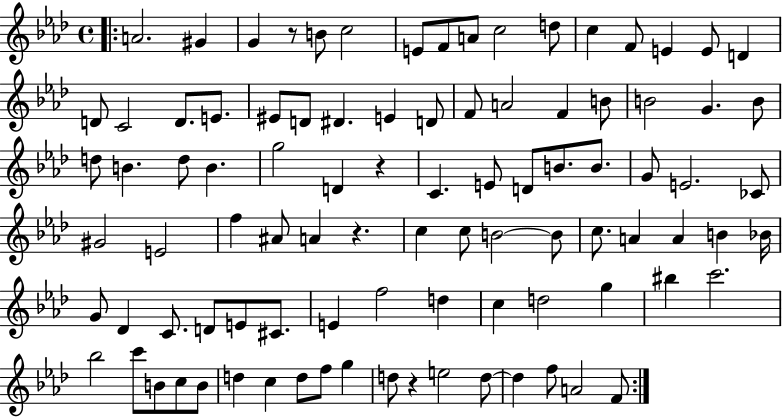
A4/h. G#4/q G4/q R/e B4/e C5/h E4/e F4/e A4/e C5/h D5/e C5/q F4/e E4/q E4/e D4/q D4/e C4/h D4/e. E4/e. E#4/e D4/e D#4/q. E4/q D4/e F4/e A4/h F4/q B4/e B4/h G4/q. B4/e D5/e B4/q. D5/e B4/q. G5/h D4/q R/q C4/q. E4/e D4/e B4/e. B4/e. G4/e E4/h. Cb4/e G#4/h E4/h F5/q A#4/e A4/q R/q. C5/q C5/e B4/h B4/e C5/e. A4/q A4/q B4/q Bb4/s G4/e Db4/q C4/e. D4/e E4/e C#4/e. E4/q F5/h D5/q C5/q D5/h G5/q B#5/q C6/h. Bb5/h C6/e B4/e C5/e B4/e D5/q C5/q D5/e F5/e G5/q D5/e R/q E5/h D5/e D5/q F5/e A4/h F4/e